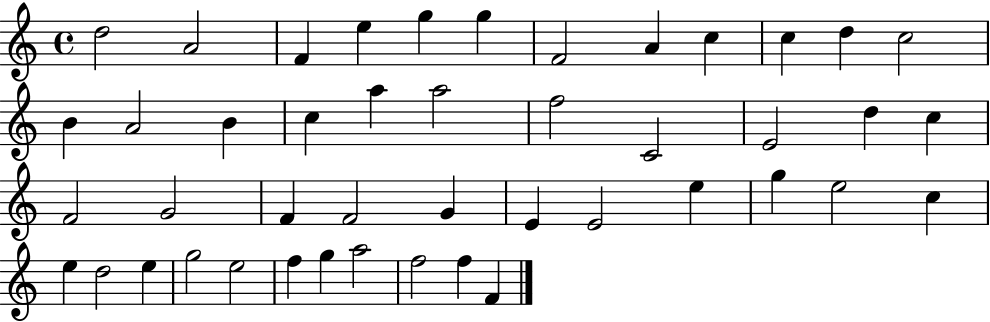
{
  \clef treble
  \time 4/4
  \defaultTimeSignature
  \key c \major
  d''2 a'2 | f'4 e''4 g''4 g''4 | f'2 a'4 c''4 | c''4 d''4 c''2 | \break b'4 a'2 b'4 | c''4 a''4 a''2 | f''2 c'2 | e'2 d''4 c''4 | \break f'2 g'2 | f'4 f'2 g'4 | e'4 e'2 e''4 | g''4 e''2 c''4 | \break e''4 d''2 e''4 | g''2 e''2 | f''4 g''4 a''2 | f''2 f''4 f'4 | \break \bar "|."
}